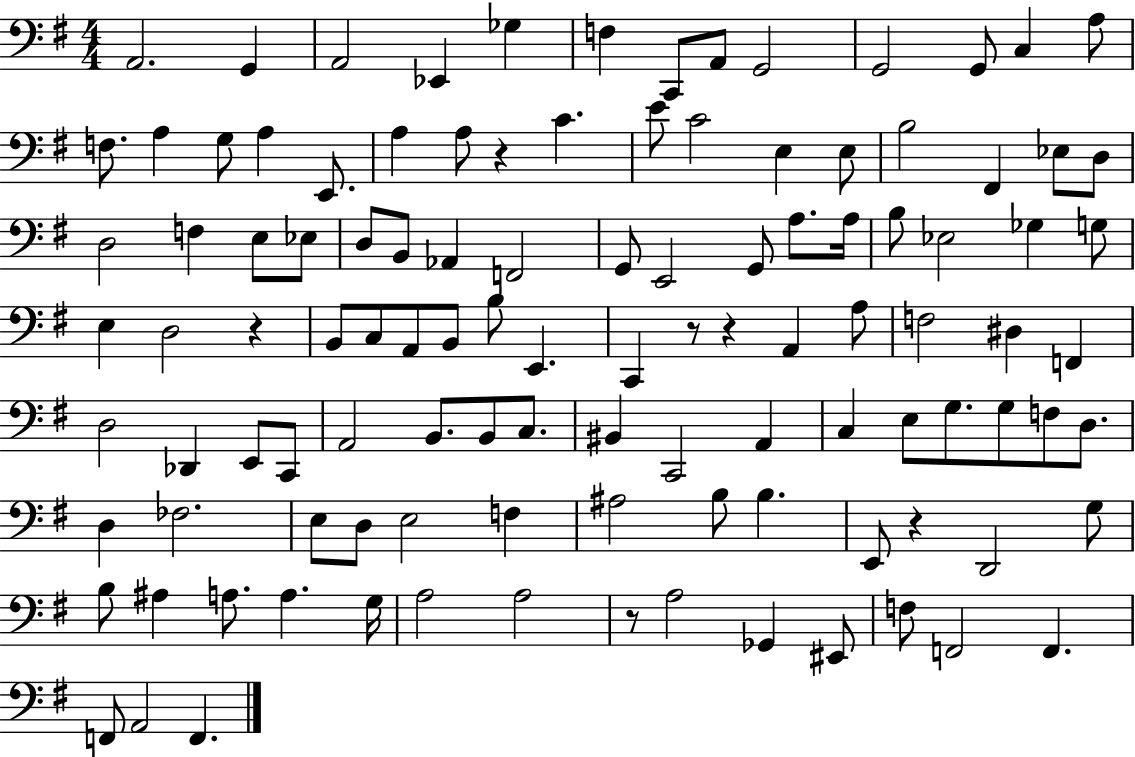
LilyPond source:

{
  \clef bass
  \numericTimeSignature
  \time 4/4
  \key g \major
  a,2. g,4 | a,2 ees,4 ges4 | f4 c,8 a,8 g,2 | g,2 g,8 c4 a8 | \break f8. a4 g8 a4 e,8. | a4 a8 r4 c'4. | e'8 c'2 e4 e8 | b2 fis,4 ees8 d8 | \break d2 f4 e8 ees8 | d8 b,8 aes,4 f,2 | g,8 e,2 g,8 a8. a16 | b8 ees2 ges4 g8 | \break e4 d2 r4 | b,8 c8 a,8 b,8 b8 e,4. | c,4 r8 r4 a,4 a8 | f2 dis4 f,4 | \break d2 des,4 e,8 c,8 | a,2 b,8. b,8 c8. | bis,4 c,2 a,4 | c4 e8 g8. g8 f8 d8. | \break d4 fes2. | e8 d8 e2 f4 | ais2 b8 b4. | e,8 r4 d,2 g8 | \break b8 ais4 a8. a4. g16 | a2 a2 | r8 a2 ges,4 eis,8 | f8 f,2 f,4. | \break f,8 a,2 f,4. | \bar "|."
}